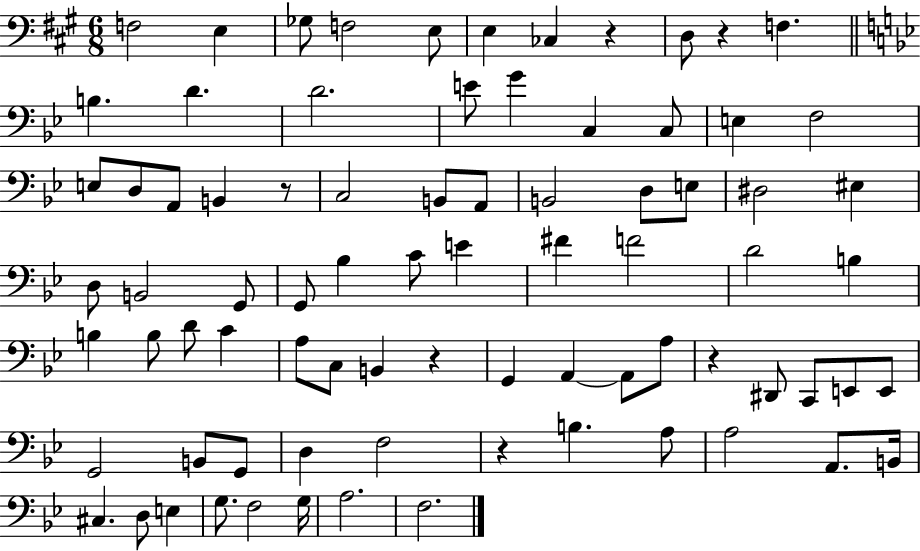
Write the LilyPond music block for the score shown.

{
  \clef bass
  \numericTimeSignature
  \time 6/8
  \key a \major
  f2 e4 | ges8 f2 e8 | e4 ces4 r4 | d8 r4 f4. | \break \bar "||" \break \key bes \major b4. d'4. | d'2. | e'8 g'4 c4 c8 | e4 f2 | \break e8 d8 a,8 b,4 r8 | c2 b,8 a,8 | b,2 d8 e8 | dis2 eis4 | \break d8 b,2 g,8 | g,8 bes4 c'8 e'4 | fis'4 f'2 | d'2 b4 | \break b4 b8 d'8 c'4 | a8 c8 b,4 r4 | g,4 a,4~ a,8 a8 | r4 dis,8 c,8 e,8 e,8 | \break g,2 b,8 g,8 | d4 f2 | r4 b4. a8 | a2 a,8. b,16 | \break cis4. d8 e4 | g8. f2 g16 | a2. | f2. | \break \bar "|."
}